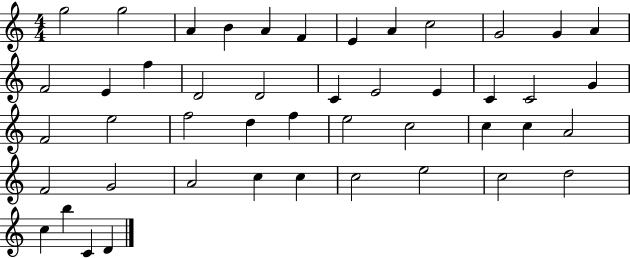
{
  \clef treble
  \numericTimeSignature
  \time 4/4
  \key c \major
  g''2 g''2 | a'4 b'4 a'4 f'4 | e'4 a'4 c''2 | g'2 g'4 a'4 | \break f'2 e'4 f''4 | d'2 d'2 | c'4 e'2 e'4 | c'4 c'2 g'4 | \break f'2 e''2 | f''2 d''4 f''4 | e''2 c''2 | c''4 c''4 a'2 | \break f'2 g'2 | a'2 c''4 c''4 | c''2 e''2 | c''2 d''2 | \break c''4 b''4 c'4 d'4 | \bar "|."
}